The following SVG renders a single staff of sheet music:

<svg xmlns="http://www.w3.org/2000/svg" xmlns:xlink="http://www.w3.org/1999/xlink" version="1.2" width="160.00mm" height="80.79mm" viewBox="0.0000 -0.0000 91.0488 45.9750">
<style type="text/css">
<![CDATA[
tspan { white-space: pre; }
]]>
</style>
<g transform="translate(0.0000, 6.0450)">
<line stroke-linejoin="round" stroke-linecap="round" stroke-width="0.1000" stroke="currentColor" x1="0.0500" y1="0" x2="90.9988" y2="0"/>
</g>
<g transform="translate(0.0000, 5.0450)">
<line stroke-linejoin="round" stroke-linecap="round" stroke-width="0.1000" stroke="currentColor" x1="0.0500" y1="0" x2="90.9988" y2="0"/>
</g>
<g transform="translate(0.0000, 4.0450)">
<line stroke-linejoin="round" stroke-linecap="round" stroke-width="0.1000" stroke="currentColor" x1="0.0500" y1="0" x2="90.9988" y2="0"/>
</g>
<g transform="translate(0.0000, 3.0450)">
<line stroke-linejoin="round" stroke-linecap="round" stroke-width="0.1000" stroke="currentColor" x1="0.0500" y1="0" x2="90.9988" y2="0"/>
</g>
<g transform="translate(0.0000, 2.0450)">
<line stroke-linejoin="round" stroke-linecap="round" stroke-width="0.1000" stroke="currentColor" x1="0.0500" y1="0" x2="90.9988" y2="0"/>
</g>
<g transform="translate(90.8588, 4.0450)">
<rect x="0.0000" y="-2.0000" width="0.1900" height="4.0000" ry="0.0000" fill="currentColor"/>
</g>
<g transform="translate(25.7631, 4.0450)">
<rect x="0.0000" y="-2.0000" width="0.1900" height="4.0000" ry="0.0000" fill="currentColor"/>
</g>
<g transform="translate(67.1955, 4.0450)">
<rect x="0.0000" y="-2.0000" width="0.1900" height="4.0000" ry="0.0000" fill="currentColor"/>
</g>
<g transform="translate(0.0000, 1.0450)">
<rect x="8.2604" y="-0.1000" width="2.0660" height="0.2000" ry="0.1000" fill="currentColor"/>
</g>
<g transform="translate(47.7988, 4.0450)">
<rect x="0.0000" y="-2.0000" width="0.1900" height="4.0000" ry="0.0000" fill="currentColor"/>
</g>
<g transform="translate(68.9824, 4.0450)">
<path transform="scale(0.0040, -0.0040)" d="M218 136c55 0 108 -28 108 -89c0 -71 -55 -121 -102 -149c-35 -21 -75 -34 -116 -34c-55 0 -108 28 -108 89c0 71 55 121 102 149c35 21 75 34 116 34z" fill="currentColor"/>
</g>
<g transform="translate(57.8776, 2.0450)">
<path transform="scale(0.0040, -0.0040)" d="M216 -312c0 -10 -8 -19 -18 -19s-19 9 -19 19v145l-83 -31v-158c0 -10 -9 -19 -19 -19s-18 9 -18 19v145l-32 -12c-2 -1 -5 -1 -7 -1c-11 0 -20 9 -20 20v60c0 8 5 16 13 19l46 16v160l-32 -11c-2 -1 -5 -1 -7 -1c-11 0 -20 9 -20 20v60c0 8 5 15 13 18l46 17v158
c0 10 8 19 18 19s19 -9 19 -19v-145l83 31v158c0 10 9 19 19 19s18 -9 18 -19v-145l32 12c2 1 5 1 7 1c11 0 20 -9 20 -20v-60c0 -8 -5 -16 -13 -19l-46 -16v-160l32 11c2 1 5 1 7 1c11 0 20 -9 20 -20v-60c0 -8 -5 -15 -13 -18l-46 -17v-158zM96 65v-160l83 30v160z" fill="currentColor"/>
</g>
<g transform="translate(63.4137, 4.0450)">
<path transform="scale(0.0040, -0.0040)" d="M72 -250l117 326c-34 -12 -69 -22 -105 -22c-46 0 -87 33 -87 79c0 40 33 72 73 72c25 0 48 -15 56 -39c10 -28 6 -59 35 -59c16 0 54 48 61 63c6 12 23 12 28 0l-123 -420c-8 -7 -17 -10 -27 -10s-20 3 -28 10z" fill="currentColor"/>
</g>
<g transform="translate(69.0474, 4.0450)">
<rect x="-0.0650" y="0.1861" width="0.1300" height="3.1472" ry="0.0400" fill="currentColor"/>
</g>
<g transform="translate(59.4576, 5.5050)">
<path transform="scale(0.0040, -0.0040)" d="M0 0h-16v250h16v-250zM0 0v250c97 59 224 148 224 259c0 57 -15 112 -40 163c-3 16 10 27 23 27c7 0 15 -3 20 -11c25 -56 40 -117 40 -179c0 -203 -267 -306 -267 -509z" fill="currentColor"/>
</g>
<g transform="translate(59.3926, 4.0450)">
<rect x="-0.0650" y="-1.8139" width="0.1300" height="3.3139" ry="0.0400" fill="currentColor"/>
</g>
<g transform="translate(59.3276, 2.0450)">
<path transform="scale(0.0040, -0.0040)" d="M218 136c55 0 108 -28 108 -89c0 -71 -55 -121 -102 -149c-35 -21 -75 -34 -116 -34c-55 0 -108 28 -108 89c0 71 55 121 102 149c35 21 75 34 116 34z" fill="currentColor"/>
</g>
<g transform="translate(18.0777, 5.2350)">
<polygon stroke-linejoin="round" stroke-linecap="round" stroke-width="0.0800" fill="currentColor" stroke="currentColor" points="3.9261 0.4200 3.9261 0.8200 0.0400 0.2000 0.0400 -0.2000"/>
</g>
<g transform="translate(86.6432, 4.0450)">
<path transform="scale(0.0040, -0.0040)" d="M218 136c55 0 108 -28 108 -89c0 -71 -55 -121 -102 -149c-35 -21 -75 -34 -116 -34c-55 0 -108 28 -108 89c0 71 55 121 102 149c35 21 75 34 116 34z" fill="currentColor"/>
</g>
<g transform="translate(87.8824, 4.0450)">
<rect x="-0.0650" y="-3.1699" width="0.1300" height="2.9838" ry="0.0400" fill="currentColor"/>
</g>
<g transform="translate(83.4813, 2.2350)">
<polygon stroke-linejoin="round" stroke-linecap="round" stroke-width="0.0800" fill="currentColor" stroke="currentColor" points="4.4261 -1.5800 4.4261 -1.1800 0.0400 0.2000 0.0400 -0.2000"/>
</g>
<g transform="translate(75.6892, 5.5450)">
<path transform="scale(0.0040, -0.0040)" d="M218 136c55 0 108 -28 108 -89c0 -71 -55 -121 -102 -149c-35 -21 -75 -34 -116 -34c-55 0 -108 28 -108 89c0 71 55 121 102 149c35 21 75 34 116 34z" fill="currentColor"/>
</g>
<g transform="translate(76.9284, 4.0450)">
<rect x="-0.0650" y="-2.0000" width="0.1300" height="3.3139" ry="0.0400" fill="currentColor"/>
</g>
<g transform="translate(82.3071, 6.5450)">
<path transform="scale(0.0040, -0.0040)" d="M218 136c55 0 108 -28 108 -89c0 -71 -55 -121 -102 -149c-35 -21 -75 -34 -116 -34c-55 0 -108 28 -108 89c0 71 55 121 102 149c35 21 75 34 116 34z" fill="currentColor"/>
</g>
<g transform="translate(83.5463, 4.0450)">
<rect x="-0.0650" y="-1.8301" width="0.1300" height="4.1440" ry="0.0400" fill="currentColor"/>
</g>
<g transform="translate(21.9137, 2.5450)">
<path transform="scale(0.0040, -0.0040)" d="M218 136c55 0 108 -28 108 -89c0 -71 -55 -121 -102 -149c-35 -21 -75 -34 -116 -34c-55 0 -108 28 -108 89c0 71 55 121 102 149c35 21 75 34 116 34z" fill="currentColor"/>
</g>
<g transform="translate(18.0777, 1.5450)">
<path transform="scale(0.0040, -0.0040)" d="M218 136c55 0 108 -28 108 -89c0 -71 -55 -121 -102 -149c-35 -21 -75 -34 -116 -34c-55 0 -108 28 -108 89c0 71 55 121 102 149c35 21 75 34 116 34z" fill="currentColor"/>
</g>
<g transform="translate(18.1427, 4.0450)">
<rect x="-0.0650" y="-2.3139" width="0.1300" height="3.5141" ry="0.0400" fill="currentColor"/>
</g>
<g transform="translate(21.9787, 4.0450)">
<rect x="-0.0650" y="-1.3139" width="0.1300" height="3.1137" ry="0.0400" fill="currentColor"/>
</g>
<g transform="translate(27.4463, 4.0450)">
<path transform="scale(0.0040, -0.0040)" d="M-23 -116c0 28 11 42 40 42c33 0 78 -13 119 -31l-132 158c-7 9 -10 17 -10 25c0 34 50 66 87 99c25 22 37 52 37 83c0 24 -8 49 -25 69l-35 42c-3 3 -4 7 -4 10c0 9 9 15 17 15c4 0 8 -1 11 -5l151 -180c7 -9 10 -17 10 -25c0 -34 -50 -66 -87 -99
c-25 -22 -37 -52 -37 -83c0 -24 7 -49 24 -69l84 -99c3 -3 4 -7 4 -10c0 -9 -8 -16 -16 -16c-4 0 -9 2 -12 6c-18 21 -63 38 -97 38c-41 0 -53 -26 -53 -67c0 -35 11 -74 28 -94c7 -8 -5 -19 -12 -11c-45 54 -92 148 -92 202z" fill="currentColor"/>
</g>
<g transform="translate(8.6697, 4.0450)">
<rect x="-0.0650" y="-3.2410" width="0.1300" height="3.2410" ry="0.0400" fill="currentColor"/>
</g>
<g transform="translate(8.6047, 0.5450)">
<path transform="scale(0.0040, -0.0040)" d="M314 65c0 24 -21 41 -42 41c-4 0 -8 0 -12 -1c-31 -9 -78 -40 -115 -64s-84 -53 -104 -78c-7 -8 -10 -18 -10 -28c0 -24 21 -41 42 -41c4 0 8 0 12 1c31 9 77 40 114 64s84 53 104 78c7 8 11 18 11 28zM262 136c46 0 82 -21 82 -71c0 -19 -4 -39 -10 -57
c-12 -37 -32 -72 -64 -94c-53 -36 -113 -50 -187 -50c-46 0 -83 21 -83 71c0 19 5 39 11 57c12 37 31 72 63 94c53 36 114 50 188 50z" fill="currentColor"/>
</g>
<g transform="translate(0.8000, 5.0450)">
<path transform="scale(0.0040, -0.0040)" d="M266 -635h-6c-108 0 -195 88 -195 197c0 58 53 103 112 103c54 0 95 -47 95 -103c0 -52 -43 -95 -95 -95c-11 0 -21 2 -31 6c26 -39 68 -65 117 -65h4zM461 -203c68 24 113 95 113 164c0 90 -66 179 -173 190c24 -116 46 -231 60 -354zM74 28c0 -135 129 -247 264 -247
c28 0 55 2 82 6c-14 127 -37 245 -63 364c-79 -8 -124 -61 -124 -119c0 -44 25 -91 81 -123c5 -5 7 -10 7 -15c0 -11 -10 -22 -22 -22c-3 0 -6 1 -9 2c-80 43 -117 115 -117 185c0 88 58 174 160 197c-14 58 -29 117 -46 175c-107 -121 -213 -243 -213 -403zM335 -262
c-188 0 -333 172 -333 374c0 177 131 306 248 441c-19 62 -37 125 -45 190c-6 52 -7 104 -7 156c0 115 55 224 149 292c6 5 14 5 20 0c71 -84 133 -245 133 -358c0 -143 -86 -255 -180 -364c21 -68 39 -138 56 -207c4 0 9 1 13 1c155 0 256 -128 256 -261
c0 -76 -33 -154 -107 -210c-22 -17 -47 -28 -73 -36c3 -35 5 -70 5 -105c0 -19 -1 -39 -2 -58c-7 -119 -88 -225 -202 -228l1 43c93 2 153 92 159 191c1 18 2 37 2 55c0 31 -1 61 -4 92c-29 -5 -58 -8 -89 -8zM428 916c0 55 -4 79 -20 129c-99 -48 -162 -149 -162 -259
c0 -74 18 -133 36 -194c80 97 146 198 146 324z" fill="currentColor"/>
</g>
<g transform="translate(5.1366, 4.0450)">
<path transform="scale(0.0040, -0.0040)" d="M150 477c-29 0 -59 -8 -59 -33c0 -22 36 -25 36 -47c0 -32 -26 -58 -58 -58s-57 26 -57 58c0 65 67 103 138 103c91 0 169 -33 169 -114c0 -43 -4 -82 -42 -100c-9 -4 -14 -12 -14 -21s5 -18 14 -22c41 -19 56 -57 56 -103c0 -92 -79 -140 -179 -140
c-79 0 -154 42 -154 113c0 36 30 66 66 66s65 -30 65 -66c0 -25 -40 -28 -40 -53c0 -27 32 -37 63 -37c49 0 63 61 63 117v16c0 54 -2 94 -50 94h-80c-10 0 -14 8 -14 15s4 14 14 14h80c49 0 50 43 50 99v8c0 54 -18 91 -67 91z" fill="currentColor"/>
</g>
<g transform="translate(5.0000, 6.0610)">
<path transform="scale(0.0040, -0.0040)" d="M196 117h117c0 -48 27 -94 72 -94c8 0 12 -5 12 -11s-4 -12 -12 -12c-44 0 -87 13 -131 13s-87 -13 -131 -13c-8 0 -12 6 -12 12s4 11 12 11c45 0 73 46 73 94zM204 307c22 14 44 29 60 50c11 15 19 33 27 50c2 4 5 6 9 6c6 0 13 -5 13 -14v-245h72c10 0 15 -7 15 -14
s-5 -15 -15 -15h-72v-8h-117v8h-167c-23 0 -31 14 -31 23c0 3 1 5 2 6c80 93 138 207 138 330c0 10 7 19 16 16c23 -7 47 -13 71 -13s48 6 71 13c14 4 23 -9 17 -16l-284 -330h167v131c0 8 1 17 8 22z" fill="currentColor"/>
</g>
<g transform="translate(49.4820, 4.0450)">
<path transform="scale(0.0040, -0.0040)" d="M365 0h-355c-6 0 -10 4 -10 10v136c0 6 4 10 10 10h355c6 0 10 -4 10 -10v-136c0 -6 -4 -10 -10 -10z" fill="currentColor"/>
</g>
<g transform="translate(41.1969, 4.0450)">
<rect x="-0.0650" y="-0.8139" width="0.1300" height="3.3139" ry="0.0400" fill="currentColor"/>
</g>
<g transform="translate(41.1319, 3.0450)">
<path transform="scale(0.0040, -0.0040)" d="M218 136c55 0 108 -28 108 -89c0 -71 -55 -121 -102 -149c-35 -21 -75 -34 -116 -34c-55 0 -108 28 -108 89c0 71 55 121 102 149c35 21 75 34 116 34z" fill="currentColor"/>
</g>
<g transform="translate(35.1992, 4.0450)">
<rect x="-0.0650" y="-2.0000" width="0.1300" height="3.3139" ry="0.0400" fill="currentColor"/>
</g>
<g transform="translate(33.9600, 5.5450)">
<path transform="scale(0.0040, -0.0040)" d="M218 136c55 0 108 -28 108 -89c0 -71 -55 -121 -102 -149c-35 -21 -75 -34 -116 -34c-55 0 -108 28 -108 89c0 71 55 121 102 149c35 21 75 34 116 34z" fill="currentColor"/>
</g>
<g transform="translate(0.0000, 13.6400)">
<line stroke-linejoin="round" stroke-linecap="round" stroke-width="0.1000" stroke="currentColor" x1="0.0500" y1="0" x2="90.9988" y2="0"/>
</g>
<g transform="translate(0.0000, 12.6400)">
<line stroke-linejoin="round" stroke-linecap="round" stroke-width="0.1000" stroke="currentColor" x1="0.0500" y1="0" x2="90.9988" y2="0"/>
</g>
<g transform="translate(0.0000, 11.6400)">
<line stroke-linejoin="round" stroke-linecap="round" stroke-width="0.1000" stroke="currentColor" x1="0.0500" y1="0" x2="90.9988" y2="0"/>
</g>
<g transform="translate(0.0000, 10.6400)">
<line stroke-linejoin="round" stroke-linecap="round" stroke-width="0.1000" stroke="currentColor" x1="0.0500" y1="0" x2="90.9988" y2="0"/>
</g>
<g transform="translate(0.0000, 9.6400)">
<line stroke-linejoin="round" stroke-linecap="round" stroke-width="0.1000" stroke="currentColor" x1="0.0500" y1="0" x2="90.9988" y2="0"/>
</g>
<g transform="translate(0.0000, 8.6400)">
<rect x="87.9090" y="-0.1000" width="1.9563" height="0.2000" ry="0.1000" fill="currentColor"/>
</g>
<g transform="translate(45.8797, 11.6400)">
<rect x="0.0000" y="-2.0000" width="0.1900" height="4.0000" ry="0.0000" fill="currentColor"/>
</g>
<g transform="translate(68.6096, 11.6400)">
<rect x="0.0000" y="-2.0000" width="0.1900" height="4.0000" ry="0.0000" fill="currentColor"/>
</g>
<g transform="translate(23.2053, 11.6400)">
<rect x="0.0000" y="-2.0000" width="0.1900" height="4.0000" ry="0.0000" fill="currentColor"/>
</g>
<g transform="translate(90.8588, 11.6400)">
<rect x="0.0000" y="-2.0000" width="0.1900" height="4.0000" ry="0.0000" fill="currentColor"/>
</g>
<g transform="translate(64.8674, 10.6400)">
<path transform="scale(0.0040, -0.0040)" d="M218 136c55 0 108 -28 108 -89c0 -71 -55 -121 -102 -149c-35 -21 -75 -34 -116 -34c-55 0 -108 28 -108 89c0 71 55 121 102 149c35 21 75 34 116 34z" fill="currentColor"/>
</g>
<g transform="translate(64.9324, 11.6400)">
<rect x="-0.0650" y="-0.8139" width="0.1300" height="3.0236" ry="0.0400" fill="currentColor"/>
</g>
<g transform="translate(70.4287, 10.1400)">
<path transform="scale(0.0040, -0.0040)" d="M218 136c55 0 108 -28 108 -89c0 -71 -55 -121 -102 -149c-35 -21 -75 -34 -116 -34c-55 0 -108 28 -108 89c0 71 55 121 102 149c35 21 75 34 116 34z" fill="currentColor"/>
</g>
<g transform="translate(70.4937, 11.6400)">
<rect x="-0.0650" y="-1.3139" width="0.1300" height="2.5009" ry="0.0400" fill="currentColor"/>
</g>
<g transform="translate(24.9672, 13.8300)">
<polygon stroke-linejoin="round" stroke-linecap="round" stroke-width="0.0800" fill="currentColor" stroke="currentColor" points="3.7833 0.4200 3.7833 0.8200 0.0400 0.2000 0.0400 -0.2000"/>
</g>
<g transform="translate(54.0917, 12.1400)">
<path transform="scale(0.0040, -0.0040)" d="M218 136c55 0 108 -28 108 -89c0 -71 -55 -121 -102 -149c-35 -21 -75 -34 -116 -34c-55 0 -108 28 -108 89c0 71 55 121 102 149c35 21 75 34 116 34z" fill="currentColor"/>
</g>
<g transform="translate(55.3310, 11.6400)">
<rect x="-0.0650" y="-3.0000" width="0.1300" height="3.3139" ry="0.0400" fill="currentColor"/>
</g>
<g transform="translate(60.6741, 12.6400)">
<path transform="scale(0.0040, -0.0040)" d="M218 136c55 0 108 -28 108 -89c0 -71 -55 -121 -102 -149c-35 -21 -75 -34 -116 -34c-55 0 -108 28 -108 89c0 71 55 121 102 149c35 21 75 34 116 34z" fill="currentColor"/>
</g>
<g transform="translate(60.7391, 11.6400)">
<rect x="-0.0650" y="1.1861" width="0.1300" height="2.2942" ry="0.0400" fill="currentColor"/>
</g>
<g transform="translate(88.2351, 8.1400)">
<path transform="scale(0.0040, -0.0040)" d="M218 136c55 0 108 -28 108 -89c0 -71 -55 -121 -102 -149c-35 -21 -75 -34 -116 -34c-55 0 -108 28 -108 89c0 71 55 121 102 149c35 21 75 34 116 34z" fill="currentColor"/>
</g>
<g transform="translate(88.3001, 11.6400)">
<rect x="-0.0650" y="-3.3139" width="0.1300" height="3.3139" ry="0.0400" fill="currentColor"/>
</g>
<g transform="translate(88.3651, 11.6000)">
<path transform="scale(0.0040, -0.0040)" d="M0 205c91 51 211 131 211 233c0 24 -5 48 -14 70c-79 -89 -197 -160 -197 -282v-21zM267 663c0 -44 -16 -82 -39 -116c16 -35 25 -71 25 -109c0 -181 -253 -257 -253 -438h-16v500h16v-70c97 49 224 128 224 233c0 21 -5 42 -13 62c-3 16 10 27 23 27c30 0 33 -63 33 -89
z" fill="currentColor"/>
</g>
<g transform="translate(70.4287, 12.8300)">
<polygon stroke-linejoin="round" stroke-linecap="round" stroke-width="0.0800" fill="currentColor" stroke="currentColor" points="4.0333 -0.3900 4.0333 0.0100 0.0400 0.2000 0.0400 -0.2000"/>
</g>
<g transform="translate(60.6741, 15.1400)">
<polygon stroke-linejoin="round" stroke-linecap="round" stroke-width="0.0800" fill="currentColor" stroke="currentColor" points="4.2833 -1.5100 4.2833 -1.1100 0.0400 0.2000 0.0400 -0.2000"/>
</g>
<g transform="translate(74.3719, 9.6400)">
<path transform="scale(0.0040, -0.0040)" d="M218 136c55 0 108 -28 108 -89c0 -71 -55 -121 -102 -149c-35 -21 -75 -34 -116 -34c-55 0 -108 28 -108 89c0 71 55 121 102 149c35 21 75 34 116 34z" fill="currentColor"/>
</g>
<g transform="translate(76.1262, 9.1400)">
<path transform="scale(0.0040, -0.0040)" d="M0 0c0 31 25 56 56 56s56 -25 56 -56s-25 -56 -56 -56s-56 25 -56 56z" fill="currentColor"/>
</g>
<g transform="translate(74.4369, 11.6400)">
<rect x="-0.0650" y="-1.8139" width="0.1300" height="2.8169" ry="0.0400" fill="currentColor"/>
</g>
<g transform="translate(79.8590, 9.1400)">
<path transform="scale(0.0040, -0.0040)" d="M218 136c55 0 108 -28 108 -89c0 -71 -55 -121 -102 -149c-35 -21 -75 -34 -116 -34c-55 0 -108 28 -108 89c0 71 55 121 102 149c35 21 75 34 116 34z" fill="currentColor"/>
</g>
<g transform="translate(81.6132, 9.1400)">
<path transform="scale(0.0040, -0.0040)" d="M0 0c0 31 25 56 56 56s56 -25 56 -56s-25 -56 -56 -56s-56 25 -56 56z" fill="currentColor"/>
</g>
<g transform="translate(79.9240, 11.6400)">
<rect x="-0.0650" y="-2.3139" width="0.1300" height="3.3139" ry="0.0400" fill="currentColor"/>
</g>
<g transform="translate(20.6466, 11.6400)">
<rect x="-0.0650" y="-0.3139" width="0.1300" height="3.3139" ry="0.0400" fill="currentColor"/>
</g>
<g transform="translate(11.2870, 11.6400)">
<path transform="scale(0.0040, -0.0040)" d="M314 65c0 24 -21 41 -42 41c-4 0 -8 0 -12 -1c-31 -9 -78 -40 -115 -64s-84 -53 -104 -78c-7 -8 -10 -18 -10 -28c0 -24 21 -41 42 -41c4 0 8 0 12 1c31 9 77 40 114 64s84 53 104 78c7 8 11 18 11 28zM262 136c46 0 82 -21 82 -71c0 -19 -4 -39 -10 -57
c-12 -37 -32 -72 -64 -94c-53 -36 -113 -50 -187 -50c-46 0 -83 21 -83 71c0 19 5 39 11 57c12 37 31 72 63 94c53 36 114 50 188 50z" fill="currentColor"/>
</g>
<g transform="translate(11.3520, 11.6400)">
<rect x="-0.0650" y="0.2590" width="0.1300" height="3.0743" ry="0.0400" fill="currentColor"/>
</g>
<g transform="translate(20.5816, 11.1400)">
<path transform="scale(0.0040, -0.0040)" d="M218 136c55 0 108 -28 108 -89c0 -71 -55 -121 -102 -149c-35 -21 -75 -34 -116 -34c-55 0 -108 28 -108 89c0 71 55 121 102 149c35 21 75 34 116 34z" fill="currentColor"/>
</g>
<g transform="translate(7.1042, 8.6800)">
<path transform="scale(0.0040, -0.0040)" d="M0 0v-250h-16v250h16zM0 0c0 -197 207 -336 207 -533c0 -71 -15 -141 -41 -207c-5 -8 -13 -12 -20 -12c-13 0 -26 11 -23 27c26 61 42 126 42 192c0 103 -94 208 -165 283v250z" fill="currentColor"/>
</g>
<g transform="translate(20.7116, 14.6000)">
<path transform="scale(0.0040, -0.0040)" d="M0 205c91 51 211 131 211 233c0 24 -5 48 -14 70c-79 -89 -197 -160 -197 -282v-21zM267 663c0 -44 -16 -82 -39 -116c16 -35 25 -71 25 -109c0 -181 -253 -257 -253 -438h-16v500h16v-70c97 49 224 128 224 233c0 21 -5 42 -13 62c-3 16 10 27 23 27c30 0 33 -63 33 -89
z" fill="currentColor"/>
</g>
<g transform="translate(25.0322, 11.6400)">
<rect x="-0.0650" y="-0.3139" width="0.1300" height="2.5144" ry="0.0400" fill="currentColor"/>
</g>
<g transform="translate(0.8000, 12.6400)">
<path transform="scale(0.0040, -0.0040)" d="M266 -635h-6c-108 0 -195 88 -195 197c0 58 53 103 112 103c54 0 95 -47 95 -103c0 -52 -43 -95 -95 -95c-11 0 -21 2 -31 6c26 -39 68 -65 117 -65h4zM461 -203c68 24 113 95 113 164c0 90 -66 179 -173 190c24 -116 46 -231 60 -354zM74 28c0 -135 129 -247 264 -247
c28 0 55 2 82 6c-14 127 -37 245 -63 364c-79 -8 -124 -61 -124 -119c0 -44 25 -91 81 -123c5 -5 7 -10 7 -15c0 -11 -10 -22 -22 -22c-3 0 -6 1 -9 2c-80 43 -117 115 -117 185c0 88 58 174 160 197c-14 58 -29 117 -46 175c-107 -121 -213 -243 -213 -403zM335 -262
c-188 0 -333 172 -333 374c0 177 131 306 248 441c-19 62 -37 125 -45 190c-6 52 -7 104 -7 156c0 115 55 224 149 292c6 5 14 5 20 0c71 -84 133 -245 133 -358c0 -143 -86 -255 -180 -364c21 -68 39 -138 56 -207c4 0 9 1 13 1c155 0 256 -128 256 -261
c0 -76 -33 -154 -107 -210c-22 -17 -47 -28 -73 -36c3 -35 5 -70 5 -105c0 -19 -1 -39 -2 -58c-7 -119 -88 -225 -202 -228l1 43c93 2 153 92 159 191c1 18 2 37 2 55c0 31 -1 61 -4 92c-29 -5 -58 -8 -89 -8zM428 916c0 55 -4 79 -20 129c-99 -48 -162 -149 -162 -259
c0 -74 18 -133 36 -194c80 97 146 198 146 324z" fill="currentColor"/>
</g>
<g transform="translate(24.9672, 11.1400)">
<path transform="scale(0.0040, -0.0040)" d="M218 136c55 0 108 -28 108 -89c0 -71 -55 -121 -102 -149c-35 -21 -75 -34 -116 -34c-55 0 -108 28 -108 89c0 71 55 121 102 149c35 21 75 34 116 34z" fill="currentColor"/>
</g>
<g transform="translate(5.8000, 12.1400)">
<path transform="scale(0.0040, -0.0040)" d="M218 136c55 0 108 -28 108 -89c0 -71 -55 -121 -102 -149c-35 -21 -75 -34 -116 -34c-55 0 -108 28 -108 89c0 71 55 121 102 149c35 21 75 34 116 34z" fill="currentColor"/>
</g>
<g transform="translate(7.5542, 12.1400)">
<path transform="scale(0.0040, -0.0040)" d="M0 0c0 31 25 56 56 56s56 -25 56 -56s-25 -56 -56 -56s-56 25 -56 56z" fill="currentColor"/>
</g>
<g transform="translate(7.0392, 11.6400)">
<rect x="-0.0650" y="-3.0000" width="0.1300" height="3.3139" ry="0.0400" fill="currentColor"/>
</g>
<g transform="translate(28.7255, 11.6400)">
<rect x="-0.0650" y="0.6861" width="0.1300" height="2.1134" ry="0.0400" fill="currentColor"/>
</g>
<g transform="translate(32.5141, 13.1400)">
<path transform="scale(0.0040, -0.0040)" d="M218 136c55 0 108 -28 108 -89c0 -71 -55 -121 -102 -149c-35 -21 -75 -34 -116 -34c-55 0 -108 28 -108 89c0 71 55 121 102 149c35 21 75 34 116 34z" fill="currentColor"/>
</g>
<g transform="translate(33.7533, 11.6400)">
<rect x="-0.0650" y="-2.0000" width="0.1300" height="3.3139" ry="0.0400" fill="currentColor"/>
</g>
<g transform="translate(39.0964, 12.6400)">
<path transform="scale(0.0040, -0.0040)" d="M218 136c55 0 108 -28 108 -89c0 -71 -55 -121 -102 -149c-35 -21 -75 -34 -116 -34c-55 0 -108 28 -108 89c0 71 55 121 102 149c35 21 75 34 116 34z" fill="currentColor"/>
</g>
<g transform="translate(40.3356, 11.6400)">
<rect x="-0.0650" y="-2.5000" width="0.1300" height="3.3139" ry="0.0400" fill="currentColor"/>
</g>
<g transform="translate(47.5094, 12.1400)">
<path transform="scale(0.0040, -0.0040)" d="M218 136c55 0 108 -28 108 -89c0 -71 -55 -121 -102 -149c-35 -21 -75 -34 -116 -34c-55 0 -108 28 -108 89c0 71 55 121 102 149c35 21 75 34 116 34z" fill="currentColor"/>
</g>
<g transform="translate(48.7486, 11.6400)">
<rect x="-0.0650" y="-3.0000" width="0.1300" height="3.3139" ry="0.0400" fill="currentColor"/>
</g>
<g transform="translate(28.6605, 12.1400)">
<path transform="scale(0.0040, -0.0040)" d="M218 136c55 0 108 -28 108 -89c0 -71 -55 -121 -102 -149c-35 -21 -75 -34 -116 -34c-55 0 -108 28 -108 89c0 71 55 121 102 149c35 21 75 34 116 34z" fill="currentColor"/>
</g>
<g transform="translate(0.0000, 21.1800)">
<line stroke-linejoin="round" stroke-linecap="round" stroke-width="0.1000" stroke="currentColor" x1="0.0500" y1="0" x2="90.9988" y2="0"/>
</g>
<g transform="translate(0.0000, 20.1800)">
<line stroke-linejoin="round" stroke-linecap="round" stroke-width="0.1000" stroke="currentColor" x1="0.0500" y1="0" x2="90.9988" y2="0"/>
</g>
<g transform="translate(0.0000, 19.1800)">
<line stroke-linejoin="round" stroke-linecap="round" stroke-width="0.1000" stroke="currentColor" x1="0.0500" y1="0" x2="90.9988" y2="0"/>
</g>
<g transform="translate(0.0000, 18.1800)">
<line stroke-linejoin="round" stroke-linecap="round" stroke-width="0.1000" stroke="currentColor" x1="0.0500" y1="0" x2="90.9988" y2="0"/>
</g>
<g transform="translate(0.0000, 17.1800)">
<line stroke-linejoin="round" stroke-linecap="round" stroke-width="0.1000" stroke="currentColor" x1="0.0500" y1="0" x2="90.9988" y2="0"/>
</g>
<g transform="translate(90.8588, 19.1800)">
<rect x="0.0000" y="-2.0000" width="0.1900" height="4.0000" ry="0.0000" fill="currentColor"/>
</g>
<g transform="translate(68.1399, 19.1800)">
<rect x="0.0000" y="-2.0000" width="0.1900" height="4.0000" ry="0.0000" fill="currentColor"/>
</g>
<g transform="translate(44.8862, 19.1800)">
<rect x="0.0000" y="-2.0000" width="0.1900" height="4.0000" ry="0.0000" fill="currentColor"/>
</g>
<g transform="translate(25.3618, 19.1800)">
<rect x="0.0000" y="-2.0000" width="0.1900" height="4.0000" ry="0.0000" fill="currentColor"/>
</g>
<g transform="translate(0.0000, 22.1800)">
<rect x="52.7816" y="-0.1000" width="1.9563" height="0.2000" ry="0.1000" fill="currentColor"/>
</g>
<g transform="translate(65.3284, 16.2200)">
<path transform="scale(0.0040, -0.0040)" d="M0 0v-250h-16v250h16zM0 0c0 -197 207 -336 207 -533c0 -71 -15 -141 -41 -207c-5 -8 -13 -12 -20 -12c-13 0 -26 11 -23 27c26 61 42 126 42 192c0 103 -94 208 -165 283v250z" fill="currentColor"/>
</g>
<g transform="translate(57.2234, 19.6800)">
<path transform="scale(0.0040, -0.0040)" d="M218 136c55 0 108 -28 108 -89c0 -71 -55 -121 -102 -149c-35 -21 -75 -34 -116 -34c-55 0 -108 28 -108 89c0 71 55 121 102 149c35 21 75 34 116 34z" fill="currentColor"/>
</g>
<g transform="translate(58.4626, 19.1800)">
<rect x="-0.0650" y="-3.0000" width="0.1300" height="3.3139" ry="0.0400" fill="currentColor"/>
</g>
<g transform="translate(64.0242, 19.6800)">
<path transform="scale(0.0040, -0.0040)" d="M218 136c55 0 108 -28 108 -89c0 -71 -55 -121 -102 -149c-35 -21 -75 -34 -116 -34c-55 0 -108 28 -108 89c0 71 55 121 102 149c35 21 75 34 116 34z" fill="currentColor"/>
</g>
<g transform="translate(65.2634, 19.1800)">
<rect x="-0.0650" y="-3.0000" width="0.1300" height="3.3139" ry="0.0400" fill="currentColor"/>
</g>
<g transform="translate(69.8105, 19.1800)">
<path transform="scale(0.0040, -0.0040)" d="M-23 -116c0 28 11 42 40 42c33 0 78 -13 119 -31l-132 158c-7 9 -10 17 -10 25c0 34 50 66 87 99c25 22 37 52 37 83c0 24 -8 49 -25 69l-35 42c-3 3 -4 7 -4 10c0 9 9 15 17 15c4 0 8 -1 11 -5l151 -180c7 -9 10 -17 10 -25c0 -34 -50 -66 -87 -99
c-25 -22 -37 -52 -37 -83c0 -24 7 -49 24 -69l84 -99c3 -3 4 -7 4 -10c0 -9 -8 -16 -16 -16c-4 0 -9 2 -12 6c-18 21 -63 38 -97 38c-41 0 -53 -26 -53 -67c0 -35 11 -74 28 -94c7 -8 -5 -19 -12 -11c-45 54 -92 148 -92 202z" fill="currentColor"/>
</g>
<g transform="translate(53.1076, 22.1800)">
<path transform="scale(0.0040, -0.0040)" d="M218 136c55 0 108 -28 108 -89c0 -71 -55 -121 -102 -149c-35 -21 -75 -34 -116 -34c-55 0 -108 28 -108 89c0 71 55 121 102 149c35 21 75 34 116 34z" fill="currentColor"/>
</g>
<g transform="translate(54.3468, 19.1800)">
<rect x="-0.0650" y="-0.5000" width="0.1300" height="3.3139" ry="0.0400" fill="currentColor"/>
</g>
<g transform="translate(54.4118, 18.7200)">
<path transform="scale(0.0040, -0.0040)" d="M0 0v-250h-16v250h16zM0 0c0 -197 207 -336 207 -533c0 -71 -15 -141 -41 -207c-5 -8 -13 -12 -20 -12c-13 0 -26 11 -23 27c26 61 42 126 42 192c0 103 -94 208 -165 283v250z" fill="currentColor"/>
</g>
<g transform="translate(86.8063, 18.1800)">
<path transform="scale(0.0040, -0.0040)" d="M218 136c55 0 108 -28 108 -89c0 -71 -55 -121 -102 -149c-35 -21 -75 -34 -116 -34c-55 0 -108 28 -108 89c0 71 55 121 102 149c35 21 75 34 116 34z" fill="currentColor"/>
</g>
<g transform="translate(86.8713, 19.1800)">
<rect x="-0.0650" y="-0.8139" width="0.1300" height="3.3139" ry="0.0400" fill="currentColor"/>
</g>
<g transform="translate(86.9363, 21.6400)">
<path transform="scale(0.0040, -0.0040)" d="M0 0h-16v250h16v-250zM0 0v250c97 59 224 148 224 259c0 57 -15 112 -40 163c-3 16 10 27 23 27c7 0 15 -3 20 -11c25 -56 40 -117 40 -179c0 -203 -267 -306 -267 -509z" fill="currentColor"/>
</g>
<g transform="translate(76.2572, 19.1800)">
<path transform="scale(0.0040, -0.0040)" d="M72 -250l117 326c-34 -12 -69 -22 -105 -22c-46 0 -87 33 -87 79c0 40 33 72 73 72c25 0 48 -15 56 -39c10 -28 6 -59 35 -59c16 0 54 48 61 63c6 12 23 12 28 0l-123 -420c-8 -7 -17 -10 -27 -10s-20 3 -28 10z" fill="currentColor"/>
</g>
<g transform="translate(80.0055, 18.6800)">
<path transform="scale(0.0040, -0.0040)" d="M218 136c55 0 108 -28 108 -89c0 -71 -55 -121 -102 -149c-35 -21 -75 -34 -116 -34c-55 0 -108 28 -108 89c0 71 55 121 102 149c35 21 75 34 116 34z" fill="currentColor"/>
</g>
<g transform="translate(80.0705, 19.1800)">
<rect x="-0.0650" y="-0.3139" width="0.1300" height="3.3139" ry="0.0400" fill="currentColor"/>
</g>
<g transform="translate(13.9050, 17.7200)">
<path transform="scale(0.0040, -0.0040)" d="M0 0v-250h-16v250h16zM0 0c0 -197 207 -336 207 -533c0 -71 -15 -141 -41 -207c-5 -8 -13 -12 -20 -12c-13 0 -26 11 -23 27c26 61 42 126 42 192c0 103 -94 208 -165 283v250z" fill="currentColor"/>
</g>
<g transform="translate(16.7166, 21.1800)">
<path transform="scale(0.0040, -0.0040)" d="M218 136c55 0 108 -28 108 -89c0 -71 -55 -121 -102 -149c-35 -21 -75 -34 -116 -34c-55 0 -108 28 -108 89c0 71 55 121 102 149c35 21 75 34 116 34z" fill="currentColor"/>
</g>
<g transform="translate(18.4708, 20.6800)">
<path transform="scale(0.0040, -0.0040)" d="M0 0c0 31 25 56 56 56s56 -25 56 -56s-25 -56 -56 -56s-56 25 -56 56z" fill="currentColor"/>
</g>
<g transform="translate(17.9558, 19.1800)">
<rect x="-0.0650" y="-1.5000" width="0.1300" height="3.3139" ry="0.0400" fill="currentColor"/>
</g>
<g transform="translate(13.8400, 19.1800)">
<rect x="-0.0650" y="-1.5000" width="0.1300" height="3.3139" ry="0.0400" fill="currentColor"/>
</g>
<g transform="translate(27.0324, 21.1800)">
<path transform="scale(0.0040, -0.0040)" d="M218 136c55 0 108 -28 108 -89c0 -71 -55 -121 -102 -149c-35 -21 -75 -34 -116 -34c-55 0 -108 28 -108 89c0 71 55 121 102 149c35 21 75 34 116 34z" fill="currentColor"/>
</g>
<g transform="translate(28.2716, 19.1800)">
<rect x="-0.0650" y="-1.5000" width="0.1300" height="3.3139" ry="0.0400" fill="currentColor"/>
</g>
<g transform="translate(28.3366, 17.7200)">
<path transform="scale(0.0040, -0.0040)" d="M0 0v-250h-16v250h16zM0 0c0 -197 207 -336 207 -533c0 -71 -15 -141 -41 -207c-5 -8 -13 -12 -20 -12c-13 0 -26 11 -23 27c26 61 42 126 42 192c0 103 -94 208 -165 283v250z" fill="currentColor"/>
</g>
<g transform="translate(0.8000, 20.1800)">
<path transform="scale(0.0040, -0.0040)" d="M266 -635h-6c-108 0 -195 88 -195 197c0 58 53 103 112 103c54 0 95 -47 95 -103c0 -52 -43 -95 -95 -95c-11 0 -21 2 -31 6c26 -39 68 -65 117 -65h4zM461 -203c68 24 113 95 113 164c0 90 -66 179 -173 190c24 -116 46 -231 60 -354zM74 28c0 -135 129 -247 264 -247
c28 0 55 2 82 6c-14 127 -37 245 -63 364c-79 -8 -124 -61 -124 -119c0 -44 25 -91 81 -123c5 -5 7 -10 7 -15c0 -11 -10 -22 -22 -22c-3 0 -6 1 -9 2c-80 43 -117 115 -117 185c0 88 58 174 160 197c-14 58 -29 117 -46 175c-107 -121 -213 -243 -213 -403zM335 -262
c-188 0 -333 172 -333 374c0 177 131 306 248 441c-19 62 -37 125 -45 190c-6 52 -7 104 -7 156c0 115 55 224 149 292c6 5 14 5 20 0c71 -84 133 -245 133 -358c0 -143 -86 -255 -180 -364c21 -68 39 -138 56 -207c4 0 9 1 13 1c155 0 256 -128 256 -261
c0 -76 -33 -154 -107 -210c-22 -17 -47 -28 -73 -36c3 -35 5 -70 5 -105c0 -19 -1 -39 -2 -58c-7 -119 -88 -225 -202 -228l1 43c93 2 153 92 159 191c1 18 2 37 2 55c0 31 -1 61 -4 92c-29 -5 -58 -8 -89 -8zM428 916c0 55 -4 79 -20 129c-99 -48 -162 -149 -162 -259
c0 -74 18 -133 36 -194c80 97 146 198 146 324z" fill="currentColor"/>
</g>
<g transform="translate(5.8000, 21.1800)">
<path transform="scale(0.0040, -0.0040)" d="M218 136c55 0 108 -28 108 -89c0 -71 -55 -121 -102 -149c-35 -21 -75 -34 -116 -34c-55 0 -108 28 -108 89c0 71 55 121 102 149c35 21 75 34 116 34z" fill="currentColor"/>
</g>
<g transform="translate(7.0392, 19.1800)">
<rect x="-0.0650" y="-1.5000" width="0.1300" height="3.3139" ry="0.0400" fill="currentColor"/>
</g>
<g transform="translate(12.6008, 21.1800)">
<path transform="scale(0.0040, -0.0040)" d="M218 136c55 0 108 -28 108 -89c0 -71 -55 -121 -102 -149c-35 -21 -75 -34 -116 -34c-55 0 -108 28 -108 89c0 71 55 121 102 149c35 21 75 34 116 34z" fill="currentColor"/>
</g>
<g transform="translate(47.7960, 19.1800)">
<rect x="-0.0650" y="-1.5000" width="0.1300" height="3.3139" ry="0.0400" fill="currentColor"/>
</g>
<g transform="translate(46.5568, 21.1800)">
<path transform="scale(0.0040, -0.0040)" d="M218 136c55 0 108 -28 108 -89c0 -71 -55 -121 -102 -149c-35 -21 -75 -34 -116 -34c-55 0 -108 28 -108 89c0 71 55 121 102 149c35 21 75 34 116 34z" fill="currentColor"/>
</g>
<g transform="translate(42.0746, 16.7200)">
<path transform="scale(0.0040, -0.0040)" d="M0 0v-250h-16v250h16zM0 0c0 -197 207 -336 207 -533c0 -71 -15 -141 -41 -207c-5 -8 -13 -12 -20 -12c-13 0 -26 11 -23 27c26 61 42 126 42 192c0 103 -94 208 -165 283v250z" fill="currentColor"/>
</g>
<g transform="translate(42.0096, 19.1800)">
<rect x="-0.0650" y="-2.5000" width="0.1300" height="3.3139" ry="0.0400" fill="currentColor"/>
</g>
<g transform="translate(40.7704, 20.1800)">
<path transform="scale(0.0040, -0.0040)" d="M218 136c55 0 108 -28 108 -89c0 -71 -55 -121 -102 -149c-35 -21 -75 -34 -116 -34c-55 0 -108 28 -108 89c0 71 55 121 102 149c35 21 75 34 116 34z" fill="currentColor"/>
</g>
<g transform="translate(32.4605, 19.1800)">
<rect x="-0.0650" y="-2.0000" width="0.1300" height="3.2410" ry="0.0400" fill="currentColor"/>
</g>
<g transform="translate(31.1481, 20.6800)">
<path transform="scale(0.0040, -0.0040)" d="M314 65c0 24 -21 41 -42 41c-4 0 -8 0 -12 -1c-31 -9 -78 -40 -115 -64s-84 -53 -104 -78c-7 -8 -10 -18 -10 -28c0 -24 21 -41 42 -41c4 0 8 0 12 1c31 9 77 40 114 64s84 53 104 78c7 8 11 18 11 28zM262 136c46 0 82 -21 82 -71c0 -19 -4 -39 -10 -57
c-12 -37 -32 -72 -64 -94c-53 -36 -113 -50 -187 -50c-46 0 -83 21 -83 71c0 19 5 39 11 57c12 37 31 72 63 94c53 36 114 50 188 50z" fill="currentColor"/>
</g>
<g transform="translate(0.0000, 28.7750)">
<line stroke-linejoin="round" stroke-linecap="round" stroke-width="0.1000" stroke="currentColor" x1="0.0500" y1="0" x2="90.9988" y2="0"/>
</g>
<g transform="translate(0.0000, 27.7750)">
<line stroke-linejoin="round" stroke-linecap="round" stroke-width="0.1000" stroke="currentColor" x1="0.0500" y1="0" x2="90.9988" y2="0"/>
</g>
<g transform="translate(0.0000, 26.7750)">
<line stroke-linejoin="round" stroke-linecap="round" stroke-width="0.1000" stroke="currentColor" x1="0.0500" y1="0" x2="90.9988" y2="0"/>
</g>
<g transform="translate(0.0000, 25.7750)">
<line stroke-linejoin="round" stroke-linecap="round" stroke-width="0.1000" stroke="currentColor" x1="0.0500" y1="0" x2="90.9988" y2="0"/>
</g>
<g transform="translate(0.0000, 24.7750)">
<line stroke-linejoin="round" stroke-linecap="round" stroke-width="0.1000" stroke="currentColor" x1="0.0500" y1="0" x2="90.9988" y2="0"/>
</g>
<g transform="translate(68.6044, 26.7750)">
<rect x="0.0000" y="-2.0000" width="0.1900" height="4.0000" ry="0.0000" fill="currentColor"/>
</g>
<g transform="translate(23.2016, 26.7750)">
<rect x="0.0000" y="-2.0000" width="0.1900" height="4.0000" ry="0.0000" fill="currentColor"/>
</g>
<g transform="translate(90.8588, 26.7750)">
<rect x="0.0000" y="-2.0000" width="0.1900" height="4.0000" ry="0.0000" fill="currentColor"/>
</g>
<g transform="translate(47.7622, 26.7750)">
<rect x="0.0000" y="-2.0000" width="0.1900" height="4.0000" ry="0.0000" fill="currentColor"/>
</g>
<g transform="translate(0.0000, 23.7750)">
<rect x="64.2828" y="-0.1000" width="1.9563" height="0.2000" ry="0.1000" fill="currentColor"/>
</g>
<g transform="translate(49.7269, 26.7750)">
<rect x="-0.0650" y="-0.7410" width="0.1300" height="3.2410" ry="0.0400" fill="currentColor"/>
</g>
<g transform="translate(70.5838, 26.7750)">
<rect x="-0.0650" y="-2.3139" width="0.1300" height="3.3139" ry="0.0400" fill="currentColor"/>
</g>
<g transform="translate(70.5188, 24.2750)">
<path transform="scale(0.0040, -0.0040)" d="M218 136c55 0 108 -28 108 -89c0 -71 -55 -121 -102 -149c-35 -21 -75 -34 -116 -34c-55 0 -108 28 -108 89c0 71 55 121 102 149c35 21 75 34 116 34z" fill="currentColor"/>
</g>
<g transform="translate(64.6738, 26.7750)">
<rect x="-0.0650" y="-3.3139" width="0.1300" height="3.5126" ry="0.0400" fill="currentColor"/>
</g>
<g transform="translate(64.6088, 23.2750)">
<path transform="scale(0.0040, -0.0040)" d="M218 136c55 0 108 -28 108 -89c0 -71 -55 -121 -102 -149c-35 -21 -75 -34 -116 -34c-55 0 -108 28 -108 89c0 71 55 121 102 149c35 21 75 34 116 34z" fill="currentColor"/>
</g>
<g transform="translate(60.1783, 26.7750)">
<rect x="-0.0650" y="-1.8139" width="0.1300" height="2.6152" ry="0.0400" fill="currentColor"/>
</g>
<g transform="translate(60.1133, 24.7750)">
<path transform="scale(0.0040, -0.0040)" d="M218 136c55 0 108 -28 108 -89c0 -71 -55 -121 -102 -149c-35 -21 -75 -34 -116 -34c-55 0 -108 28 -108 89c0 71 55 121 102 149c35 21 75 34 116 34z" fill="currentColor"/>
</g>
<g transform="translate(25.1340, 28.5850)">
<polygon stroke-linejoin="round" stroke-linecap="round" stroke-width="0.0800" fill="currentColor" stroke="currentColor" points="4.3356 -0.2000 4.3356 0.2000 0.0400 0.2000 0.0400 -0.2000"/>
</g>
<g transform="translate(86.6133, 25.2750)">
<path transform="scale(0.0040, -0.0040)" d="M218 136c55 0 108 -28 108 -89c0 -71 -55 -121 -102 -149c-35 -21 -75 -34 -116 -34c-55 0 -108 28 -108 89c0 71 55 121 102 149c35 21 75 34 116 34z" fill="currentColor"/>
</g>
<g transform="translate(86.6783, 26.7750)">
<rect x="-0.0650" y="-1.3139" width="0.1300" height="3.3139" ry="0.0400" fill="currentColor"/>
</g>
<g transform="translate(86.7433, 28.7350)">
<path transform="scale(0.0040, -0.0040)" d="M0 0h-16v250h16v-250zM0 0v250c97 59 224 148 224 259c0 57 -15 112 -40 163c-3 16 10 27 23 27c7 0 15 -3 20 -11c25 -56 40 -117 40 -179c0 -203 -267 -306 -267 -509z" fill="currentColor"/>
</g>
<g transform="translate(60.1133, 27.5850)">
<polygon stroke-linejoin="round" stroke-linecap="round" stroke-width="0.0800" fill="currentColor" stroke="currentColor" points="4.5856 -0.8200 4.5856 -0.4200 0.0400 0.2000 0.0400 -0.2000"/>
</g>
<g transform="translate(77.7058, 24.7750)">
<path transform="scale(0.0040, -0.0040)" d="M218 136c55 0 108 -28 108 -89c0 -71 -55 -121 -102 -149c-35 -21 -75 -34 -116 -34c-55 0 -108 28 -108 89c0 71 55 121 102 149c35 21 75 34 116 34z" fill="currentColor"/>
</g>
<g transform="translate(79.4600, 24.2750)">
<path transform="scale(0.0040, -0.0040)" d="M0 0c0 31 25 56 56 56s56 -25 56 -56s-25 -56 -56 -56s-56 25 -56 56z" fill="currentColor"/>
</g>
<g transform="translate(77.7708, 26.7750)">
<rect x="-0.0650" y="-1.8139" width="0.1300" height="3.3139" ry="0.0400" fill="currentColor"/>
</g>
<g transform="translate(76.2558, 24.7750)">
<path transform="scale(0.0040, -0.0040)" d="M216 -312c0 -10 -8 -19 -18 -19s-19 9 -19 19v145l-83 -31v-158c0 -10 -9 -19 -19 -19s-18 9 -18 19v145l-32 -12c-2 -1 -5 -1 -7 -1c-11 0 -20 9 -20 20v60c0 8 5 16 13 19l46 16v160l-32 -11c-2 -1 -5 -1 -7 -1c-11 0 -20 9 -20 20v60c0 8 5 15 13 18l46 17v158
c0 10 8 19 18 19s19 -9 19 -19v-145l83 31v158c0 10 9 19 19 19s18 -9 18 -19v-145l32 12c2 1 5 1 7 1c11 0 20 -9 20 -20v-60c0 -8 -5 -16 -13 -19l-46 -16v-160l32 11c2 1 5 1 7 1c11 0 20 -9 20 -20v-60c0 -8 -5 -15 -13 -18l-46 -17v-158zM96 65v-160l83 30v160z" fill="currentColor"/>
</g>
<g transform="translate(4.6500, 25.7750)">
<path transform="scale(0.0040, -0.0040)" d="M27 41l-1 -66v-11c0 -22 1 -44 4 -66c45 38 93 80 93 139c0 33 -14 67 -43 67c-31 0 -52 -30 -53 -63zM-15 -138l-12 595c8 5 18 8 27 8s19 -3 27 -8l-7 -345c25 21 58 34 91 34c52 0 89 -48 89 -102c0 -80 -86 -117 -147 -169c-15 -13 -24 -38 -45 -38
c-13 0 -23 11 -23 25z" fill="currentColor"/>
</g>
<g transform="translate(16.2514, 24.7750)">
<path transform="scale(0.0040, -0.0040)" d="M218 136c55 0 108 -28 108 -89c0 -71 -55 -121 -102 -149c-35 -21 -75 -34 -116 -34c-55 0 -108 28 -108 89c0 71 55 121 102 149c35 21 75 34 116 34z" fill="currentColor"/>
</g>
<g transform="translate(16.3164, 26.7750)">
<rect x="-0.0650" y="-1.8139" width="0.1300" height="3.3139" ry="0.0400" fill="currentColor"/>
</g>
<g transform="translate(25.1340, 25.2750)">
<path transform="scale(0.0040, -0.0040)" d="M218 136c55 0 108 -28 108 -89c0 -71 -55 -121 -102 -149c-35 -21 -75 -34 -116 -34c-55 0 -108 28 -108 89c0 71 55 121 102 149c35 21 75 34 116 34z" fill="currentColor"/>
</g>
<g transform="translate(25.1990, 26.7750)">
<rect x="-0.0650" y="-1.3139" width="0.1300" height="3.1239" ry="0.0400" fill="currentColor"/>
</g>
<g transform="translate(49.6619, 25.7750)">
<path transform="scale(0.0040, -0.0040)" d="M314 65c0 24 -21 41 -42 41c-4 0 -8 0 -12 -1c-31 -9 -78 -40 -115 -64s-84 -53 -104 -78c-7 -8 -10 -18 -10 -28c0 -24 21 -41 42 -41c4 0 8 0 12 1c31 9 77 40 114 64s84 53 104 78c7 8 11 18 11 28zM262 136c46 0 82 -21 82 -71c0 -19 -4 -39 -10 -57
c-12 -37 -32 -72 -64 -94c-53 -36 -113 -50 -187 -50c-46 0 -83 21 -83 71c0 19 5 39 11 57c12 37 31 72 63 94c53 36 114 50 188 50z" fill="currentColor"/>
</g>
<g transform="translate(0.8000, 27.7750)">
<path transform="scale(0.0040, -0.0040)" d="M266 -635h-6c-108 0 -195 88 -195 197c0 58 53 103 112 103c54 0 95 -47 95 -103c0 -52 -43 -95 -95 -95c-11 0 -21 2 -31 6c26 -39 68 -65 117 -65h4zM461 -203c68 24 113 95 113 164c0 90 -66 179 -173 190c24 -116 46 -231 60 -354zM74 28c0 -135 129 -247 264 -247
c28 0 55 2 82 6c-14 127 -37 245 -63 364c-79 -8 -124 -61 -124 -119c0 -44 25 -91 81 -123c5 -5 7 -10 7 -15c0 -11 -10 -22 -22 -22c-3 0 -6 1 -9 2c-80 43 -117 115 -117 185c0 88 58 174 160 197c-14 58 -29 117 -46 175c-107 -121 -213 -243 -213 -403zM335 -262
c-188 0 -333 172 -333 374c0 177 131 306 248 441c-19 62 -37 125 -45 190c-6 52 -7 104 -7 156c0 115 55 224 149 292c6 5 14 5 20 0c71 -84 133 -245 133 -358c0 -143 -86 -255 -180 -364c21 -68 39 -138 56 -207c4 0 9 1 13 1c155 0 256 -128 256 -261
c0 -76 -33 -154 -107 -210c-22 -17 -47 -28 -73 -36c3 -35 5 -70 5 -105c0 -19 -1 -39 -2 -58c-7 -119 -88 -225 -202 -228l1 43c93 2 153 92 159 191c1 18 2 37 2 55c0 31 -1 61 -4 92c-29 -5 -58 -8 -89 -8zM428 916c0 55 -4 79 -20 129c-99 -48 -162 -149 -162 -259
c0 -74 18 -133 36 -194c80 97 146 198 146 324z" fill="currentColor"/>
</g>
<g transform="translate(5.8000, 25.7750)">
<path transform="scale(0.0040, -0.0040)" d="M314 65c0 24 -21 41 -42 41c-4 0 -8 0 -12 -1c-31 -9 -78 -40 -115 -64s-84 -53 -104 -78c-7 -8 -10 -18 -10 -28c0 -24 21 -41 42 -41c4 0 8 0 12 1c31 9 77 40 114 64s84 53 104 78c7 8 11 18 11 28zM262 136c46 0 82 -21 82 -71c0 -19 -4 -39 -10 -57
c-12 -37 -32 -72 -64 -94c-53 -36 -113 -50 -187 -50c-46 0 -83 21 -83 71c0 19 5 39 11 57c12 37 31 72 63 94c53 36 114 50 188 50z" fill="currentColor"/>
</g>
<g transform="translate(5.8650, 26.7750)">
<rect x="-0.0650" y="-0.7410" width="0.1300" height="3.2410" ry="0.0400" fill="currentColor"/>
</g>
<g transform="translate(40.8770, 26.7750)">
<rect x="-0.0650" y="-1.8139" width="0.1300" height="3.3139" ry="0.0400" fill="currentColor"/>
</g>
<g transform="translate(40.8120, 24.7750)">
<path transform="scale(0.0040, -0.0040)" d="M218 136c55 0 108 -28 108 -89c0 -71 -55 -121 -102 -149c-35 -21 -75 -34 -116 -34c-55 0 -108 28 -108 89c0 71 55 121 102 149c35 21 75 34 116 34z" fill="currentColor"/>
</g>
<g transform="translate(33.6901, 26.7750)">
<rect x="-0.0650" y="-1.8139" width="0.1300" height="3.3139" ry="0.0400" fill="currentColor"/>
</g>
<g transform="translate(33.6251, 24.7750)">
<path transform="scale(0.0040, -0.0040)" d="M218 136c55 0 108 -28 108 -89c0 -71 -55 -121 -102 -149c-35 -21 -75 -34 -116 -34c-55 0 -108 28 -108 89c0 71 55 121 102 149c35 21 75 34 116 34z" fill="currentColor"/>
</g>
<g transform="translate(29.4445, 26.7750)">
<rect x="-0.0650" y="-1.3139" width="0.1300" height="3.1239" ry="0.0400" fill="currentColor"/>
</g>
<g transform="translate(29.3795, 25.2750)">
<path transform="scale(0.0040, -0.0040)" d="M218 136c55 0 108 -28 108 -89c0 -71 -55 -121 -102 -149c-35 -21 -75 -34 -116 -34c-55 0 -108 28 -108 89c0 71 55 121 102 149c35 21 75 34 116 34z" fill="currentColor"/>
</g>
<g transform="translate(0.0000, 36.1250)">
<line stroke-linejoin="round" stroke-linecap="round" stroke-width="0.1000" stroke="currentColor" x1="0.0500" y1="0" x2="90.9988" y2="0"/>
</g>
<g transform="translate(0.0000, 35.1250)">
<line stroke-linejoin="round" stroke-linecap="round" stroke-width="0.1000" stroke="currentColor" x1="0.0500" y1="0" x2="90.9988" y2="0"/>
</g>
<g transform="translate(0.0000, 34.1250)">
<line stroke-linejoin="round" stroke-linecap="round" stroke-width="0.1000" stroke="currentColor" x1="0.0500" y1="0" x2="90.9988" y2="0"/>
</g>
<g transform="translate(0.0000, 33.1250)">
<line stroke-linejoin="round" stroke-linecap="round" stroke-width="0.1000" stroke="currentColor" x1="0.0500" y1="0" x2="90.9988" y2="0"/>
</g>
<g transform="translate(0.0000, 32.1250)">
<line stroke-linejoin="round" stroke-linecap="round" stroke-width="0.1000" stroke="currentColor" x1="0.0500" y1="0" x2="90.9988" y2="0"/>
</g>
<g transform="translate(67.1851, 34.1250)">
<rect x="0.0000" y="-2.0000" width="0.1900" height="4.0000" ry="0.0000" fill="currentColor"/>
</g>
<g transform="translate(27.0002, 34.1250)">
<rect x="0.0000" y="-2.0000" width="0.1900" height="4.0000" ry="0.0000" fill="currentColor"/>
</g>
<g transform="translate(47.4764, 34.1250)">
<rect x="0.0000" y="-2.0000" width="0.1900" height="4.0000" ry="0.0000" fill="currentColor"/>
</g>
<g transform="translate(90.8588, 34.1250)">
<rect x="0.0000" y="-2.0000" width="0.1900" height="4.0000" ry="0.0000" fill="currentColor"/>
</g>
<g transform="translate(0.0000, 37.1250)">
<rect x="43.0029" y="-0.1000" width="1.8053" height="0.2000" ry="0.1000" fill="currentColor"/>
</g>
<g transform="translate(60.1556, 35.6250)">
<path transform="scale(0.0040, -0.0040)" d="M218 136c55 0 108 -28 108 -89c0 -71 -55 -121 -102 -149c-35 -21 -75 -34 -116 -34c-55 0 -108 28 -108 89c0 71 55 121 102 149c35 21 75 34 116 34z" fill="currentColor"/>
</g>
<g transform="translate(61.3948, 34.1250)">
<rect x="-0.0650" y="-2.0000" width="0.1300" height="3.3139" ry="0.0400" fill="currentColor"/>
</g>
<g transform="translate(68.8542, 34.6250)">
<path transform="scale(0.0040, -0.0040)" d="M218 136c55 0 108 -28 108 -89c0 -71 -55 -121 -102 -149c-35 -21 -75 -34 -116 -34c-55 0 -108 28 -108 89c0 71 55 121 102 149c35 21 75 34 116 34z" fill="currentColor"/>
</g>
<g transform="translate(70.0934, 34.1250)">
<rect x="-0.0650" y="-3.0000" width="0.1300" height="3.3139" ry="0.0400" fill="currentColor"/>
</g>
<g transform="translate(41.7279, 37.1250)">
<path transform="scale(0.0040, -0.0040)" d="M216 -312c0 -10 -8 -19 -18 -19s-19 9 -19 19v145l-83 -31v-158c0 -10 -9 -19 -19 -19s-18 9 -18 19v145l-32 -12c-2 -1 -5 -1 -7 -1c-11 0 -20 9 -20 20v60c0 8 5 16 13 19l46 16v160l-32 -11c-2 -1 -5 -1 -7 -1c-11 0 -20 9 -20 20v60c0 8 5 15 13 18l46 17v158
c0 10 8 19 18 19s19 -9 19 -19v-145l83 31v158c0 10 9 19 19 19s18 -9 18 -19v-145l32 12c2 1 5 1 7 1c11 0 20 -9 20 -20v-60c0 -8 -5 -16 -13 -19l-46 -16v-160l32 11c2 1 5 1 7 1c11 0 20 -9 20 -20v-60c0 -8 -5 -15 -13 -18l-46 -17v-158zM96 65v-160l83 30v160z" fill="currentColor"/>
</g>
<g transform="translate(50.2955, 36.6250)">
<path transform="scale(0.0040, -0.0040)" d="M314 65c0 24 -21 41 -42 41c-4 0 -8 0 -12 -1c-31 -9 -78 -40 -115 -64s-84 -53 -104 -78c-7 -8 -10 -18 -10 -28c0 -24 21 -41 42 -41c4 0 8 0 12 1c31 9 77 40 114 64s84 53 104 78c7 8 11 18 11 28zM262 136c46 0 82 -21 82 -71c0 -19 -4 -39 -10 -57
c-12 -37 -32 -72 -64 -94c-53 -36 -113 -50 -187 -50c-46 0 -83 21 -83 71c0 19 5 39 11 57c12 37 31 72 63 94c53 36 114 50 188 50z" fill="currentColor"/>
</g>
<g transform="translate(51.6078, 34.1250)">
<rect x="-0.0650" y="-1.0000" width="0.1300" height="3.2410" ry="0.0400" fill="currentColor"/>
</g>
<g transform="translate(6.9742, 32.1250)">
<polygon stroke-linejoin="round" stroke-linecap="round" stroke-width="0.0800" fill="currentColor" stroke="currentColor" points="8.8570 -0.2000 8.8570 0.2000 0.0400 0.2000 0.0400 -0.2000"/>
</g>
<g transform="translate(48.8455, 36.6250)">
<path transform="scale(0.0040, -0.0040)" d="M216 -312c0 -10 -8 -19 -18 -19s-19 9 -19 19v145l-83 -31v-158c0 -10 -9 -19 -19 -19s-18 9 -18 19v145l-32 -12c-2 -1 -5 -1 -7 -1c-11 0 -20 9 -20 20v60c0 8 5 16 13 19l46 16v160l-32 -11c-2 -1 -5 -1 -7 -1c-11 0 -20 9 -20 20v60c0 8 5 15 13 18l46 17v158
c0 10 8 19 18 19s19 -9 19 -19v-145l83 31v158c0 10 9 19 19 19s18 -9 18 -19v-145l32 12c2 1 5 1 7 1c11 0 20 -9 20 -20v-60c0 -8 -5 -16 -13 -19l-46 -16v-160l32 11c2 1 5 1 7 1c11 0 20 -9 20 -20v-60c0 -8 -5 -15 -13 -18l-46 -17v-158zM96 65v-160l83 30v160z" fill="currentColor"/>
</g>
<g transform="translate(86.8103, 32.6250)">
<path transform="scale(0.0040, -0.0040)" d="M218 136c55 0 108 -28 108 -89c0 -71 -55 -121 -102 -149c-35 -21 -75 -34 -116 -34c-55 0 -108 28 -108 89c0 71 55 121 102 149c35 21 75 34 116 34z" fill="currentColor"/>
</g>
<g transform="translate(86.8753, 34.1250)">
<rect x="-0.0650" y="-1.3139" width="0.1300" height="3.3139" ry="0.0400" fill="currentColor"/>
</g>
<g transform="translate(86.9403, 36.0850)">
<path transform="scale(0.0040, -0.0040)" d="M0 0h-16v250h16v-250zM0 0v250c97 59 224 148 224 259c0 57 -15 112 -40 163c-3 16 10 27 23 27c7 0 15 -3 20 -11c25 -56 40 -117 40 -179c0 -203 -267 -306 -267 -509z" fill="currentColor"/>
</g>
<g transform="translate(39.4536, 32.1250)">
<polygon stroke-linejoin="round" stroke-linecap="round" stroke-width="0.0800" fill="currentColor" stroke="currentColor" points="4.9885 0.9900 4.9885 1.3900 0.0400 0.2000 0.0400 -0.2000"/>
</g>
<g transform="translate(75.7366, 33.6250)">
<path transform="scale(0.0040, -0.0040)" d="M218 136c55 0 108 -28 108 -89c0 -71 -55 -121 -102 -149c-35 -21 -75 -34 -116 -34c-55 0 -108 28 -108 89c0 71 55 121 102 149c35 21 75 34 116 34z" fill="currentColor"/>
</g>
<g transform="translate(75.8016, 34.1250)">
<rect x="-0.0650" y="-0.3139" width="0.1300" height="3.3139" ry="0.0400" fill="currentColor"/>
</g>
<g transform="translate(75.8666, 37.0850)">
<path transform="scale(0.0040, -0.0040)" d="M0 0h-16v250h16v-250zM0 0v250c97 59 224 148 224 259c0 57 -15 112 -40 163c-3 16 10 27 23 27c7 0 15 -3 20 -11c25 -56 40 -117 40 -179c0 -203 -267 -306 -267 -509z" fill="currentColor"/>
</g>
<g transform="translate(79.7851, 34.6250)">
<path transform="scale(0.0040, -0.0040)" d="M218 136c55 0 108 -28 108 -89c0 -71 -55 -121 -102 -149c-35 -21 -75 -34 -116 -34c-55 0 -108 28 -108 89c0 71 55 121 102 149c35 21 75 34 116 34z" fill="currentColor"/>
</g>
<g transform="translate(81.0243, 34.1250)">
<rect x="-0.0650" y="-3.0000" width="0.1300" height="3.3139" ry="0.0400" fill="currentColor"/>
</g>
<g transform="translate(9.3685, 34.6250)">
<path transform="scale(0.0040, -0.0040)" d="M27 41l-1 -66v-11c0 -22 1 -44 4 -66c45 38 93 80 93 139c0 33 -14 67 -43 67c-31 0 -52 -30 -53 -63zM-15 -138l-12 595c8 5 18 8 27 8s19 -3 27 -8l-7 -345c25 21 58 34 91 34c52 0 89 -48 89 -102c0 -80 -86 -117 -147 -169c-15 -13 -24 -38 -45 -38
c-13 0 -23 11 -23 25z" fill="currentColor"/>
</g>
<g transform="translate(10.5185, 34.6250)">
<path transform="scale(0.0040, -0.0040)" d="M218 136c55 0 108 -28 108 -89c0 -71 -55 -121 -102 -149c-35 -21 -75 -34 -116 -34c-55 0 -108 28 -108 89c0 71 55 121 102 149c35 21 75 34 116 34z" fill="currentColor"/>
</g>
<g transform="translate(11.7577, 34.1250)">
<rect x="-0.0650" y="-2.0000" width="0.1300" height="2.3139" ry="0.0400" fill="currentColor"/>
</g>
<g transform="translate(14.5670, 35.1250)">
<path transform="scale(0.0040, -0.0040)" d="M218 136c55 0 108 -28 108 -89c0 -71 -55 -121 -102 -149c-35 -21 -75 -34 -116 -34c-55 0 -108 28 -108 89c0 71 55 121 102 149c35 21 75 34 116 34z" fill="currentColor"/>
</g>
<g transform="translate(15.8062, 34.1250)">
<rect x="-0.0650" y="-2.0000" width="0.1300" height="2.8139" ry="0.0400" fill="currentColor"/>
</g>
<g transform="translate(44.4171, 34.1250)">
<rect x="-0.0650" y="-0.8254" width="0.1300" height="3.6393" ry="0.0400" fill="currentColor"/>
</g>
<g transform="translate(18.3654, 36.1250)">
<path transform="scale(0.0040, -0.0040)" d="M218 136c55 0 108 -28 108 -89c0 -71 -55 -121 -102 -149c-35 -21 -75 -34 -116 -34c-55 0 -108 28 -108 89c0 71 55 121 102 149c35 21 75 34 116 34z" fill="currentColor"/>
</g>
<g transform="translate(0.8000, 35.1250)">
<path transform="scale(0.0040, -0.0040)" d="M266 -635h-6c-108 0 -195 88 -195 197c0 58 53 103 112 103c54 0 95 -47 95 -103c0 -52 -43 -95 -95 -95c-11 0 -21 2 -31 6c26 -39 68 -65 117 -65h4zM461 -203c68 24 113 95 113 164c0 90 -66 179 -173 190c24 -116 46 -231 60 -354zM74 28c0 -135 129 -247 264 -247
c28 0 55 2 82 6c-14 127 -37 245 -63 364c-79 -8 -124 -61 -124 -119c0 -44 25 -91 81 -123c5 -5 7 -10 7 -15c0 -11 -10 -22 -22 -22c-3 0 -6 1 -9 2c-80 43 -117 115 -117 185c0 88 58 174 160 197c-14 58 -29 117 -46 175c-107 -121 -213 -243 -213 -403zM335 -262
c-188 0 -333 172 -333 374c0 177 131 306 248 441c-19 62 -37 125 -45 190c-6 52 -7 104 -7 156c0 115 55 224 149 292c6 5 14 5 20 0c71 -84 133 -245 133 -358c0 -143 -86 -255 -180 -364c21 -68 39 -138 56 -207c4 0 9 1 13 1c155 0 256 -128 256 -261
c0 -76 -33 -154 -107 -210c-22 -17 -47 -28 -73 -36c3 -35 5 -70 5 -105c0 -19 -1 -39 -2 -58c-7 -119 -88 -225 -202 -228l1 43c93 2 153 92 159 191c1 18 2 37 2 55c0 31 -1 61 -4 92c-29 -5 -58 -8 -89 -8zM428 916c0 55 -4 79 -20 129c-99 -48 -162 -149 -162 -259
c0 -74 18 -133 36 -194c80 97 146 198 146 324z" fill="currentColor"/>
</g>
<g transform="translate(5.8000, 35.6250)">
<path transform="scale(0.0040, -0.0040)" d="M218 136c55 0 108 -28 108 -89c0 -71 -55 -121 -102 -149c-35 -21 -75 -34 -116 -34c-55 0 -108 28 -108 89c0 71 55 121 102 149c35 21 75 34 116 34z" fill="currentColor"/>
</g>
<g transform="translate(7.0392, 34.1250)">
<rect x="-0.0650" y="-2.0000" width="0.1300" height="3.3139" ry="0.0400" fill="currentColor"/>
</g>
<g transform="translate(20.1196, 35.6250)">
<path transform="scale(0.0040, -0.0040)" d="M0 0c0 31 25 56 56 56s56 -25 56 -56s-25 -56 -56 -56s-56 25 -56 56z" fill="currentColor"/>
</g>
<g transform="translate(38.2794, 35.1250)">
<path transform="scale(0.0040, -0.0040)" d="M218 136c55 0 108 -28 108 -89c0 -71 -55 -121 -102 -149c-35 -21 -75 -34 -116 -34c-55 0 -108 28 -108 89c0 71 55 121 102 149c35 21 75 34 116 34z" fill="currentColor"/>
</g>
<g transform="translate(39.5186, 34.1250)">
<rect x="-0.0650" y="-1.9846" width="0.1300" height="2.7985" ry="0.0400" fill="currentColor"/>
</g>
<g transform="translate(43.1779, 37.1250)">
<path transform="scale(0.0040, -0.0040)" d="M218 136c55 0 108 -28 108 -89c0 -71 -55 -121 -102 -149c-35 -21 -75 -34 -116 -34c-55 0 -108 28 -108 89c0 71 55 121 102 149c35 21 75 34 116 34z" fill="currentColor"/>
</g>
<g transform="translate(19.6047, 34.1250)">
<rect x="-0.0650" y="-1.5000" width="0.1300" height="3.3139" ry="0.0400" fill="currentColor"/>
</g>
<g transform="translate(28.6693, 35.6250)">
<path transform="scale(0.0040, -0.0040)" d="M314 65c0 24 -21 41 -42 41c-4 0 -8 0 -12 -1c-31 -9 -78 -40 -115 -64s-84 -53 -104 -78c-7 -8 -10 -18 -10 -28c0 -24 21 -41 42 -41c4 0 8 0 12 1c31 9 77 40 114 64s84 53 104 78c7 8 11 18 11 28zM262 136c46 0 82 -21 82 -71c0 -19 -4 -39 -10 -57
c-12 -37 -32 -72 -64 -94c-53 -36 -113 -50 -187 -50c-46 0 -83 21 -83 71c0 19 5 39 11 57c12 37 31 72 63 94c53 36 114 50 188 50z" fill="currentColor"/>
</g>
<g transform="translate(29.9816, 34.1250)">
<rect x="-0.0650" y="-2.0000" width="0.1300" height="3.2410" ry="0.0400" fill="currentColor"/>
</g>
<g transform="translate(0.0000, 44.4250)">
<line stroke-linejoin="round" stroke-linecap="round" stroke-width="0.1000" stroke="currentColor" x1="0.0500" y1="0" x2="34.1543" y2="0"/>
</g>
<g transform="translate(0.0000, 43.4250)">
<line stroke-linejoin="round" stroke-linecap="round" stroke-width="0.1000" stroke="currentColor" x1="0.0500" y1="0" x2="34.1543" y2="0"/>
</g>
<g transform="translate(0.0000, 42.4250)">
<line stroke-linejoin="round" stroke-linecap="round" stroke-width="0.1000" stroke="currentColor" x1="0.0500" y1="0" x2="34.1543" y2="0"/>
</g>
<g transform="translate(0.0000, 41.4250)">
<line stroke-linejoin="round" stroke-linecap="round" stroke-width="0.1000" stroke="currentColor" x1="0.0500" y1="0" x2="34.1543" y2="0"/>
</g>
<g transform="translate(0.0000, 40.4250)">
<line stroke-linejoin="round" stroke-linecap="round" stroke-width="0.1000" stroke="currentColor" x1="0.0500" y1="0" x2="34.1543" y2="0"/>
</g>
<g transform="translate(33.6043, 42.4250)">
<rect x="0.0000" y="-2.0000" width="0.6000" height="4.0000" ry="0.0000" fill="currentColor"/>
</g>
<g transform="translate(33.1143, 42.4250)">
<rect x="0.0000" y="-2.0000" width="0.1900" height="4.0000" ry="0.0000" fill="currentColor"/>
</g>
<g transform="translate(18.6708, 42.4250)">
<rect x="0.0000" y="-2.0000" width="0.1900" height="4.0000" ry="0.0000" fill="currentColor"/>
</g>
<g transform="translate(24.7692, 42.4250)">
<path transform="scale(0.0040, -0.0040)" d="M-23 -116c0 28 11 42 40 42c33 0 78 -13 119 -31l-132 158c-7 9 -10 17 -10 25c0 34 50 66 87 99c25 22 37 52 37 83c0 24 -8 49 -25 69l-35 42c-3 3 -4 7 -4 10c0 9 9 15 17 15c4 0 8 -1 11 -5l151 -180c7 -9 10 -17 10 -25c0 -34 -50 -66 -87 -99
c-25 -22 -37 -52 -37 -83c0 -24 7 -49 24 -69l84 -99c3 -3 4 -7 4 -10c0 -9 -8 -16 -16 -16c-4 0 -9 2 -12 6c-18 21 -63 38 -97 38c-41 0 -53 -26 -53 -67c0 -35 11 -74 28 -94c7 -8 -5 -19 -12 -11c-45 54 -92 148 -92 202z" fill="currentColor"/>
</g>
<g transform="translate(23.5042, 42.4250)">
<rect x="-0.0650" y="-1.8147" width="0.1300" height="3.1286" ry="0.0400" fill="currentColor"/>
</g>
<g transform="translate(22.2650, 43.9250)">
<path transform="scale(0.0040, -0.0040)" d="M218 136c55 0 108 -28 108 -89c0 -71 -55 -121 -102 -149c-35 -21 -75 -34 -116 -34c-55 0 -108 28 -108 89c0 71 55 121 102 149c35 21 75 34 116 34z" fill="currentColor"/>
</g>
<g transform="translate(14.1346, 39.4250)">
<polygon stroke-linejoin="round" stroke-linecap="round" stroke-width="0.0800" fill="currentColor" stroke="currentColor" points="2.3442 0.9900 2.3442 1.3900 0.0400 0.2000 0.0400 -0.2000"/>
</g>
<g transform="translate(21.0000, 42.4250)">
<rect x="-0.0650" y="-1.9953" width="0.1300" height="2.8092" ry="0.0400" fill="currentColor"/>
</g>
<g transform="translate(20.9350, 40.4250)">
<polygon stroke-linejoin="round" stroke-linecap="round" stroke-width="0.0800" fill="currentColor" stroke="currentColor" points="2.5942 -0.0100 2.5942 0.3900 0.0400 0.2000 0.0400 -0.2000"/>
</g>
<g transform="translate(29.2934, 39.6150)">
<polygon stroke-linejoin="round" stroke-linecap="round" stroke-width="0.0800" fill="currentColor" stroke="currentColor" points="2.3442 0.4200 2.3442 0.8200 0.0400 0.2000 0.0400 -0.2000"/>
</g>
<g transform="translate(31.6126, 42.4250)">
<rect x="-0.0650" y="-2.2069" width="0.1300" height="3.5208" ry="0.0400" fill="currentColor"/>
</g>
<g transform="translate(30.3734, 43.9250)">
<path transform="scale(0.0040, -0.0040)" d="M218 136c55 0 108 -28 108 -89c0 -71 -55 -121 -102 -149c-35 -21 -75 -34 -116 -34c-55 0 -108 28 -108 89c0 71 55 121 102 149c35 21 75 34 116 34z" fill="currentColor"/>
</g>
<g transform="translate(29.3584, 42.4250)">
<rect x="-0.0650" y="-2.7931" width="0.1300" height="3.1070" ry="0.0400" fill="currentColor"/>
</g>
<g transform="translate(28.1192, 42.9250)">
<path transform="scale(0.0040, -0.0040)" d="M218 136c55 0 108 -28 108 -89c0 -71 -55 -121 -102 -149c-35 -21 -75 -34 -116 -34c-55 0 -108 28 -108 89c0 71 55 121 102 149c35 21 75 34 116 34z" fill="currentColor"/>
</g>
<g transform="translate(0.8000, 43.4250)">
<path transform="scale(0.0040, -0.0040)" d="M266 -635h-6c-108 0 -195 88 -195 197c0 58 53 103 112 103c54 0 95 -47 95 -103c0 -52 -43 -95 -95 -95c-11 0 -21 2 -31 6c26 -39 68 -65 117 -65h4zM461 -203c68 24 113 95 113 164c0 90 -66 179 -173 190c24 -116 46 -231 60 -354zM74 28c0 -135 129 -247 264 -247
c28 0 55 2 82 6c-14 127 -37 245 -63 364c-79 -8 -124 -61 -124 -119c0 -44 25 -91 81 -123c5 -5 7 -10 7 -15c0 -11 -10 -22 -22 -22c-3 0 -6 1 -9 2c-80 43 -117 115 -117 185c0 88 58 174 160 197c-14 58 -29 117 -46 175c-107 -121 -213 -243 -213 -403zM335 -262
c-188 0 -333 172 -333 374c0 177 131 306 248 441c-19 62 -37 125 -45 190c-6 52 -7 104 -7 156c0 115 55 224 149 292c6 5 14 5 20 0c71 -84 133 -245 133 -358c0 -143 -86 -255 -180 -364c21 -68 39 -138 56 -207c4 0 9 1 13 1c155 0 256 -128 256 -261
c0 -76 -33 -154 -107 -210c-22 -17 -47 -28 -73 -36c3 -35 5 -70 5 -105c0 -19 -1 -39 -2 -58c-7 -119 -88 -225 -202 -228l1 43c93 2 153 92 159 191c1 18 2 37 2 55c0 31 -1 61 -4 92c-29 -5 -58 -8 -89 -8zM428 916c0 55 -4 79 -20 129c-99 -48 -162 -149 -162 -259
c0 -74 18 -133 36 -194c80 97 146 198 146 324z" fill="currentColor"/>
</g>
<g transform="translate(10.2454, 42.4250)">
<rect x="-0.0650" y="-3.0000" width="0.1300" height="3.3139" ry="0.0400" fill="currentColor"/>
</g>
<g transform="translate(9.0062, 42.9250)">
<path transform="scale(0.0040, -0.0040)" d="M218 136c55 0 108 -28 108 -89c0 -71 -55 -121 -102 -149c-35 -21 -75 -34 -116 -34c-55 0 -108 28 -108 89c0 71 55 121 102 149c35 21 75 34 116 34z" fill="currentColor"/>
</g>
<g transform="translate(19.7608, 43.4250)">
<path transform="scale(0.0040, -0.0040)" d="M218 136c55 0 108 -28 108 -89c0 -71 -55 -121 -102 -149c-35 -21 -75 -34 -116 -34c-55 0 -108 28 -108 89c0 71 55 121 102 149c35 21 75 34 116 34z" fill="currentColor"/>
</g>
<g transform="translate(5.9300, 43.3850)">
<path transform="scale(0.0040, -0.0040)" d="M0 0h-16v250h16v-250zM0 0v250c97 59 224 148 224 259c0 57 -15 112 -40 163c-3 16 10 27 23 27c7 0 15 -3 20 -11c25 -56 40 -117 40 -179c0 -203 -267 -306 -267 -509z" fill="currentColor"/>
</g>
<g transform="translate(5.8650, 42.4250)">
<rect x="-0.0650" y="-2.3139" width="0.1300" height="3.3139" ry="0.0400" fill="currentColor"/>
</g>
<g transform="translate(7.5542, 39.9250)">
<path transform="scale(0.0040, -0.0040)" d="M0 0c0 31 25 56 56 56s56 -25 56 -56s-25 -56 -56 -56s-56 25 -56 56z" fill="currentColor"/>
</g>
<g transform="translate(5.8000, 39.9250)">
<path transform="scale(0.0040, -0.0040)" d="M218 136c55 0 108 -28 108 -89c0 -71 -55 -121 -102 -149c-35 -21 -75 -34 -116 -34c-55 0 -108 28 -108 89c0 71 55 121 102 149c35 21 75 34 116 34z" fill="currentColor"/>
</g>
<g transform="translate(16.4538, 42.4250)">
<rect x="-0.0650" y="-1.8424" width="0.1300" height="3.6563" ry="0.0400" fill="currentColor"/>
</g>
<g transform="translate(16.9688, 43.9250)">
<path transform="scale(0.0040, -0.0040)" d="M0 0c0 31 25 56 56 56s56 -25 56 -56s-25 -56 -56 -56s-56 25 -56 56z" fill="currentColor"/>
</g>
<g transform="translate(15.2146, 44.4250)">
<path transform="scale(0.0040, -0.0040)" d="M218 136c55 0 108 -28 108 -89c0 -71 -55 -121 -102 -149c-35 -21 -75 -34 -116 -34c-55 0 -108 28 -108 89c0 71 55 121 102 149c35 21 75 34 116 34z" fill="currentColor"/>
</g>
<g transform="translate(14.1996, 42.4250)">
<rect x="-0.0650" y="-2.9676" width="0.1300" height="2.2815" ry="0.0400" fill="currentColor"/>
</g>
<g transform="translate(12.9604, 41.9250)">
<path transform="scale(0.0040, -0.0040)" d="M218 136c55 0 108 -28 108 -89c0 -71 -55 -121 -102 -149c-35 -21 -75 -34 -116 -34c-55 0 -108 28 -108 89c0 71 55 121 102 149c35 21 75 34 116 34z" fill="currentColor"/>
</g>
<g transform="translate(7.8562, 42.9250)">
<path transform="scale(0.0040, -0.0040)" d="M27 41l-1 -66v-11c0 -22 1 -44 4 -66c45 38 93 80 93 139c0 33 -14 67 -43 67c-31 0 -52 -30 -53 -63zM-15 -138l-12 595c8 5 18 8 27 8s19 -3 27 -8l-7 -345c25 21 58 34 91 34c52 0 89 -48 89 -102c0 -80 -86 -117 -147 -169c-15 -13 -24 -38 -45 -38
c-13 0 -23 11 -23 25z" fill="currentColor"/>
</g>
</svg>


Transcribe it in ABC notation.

X:1
T:
M:3/4
L:1/8
K:C
b4 g e | z2 F2 d2 | z4 ^f z | B2 F2 D B |
A3/2 B4 c/2 | c A F2 G2 | A2 A2 G d | e f3/2 g3 b/2 |
E2 E E3 | E F4 G | E2 C A2 A | z2 z c2 d |
_d4 f2 | e e f2 f2 | d4 f b | g2 ^f3 e |
F _A G E3 | F4 G ^C | ^D4 F2 | A2 c A2 e |
g3/2 _A2 c E3/2 | G F z2 A F |]